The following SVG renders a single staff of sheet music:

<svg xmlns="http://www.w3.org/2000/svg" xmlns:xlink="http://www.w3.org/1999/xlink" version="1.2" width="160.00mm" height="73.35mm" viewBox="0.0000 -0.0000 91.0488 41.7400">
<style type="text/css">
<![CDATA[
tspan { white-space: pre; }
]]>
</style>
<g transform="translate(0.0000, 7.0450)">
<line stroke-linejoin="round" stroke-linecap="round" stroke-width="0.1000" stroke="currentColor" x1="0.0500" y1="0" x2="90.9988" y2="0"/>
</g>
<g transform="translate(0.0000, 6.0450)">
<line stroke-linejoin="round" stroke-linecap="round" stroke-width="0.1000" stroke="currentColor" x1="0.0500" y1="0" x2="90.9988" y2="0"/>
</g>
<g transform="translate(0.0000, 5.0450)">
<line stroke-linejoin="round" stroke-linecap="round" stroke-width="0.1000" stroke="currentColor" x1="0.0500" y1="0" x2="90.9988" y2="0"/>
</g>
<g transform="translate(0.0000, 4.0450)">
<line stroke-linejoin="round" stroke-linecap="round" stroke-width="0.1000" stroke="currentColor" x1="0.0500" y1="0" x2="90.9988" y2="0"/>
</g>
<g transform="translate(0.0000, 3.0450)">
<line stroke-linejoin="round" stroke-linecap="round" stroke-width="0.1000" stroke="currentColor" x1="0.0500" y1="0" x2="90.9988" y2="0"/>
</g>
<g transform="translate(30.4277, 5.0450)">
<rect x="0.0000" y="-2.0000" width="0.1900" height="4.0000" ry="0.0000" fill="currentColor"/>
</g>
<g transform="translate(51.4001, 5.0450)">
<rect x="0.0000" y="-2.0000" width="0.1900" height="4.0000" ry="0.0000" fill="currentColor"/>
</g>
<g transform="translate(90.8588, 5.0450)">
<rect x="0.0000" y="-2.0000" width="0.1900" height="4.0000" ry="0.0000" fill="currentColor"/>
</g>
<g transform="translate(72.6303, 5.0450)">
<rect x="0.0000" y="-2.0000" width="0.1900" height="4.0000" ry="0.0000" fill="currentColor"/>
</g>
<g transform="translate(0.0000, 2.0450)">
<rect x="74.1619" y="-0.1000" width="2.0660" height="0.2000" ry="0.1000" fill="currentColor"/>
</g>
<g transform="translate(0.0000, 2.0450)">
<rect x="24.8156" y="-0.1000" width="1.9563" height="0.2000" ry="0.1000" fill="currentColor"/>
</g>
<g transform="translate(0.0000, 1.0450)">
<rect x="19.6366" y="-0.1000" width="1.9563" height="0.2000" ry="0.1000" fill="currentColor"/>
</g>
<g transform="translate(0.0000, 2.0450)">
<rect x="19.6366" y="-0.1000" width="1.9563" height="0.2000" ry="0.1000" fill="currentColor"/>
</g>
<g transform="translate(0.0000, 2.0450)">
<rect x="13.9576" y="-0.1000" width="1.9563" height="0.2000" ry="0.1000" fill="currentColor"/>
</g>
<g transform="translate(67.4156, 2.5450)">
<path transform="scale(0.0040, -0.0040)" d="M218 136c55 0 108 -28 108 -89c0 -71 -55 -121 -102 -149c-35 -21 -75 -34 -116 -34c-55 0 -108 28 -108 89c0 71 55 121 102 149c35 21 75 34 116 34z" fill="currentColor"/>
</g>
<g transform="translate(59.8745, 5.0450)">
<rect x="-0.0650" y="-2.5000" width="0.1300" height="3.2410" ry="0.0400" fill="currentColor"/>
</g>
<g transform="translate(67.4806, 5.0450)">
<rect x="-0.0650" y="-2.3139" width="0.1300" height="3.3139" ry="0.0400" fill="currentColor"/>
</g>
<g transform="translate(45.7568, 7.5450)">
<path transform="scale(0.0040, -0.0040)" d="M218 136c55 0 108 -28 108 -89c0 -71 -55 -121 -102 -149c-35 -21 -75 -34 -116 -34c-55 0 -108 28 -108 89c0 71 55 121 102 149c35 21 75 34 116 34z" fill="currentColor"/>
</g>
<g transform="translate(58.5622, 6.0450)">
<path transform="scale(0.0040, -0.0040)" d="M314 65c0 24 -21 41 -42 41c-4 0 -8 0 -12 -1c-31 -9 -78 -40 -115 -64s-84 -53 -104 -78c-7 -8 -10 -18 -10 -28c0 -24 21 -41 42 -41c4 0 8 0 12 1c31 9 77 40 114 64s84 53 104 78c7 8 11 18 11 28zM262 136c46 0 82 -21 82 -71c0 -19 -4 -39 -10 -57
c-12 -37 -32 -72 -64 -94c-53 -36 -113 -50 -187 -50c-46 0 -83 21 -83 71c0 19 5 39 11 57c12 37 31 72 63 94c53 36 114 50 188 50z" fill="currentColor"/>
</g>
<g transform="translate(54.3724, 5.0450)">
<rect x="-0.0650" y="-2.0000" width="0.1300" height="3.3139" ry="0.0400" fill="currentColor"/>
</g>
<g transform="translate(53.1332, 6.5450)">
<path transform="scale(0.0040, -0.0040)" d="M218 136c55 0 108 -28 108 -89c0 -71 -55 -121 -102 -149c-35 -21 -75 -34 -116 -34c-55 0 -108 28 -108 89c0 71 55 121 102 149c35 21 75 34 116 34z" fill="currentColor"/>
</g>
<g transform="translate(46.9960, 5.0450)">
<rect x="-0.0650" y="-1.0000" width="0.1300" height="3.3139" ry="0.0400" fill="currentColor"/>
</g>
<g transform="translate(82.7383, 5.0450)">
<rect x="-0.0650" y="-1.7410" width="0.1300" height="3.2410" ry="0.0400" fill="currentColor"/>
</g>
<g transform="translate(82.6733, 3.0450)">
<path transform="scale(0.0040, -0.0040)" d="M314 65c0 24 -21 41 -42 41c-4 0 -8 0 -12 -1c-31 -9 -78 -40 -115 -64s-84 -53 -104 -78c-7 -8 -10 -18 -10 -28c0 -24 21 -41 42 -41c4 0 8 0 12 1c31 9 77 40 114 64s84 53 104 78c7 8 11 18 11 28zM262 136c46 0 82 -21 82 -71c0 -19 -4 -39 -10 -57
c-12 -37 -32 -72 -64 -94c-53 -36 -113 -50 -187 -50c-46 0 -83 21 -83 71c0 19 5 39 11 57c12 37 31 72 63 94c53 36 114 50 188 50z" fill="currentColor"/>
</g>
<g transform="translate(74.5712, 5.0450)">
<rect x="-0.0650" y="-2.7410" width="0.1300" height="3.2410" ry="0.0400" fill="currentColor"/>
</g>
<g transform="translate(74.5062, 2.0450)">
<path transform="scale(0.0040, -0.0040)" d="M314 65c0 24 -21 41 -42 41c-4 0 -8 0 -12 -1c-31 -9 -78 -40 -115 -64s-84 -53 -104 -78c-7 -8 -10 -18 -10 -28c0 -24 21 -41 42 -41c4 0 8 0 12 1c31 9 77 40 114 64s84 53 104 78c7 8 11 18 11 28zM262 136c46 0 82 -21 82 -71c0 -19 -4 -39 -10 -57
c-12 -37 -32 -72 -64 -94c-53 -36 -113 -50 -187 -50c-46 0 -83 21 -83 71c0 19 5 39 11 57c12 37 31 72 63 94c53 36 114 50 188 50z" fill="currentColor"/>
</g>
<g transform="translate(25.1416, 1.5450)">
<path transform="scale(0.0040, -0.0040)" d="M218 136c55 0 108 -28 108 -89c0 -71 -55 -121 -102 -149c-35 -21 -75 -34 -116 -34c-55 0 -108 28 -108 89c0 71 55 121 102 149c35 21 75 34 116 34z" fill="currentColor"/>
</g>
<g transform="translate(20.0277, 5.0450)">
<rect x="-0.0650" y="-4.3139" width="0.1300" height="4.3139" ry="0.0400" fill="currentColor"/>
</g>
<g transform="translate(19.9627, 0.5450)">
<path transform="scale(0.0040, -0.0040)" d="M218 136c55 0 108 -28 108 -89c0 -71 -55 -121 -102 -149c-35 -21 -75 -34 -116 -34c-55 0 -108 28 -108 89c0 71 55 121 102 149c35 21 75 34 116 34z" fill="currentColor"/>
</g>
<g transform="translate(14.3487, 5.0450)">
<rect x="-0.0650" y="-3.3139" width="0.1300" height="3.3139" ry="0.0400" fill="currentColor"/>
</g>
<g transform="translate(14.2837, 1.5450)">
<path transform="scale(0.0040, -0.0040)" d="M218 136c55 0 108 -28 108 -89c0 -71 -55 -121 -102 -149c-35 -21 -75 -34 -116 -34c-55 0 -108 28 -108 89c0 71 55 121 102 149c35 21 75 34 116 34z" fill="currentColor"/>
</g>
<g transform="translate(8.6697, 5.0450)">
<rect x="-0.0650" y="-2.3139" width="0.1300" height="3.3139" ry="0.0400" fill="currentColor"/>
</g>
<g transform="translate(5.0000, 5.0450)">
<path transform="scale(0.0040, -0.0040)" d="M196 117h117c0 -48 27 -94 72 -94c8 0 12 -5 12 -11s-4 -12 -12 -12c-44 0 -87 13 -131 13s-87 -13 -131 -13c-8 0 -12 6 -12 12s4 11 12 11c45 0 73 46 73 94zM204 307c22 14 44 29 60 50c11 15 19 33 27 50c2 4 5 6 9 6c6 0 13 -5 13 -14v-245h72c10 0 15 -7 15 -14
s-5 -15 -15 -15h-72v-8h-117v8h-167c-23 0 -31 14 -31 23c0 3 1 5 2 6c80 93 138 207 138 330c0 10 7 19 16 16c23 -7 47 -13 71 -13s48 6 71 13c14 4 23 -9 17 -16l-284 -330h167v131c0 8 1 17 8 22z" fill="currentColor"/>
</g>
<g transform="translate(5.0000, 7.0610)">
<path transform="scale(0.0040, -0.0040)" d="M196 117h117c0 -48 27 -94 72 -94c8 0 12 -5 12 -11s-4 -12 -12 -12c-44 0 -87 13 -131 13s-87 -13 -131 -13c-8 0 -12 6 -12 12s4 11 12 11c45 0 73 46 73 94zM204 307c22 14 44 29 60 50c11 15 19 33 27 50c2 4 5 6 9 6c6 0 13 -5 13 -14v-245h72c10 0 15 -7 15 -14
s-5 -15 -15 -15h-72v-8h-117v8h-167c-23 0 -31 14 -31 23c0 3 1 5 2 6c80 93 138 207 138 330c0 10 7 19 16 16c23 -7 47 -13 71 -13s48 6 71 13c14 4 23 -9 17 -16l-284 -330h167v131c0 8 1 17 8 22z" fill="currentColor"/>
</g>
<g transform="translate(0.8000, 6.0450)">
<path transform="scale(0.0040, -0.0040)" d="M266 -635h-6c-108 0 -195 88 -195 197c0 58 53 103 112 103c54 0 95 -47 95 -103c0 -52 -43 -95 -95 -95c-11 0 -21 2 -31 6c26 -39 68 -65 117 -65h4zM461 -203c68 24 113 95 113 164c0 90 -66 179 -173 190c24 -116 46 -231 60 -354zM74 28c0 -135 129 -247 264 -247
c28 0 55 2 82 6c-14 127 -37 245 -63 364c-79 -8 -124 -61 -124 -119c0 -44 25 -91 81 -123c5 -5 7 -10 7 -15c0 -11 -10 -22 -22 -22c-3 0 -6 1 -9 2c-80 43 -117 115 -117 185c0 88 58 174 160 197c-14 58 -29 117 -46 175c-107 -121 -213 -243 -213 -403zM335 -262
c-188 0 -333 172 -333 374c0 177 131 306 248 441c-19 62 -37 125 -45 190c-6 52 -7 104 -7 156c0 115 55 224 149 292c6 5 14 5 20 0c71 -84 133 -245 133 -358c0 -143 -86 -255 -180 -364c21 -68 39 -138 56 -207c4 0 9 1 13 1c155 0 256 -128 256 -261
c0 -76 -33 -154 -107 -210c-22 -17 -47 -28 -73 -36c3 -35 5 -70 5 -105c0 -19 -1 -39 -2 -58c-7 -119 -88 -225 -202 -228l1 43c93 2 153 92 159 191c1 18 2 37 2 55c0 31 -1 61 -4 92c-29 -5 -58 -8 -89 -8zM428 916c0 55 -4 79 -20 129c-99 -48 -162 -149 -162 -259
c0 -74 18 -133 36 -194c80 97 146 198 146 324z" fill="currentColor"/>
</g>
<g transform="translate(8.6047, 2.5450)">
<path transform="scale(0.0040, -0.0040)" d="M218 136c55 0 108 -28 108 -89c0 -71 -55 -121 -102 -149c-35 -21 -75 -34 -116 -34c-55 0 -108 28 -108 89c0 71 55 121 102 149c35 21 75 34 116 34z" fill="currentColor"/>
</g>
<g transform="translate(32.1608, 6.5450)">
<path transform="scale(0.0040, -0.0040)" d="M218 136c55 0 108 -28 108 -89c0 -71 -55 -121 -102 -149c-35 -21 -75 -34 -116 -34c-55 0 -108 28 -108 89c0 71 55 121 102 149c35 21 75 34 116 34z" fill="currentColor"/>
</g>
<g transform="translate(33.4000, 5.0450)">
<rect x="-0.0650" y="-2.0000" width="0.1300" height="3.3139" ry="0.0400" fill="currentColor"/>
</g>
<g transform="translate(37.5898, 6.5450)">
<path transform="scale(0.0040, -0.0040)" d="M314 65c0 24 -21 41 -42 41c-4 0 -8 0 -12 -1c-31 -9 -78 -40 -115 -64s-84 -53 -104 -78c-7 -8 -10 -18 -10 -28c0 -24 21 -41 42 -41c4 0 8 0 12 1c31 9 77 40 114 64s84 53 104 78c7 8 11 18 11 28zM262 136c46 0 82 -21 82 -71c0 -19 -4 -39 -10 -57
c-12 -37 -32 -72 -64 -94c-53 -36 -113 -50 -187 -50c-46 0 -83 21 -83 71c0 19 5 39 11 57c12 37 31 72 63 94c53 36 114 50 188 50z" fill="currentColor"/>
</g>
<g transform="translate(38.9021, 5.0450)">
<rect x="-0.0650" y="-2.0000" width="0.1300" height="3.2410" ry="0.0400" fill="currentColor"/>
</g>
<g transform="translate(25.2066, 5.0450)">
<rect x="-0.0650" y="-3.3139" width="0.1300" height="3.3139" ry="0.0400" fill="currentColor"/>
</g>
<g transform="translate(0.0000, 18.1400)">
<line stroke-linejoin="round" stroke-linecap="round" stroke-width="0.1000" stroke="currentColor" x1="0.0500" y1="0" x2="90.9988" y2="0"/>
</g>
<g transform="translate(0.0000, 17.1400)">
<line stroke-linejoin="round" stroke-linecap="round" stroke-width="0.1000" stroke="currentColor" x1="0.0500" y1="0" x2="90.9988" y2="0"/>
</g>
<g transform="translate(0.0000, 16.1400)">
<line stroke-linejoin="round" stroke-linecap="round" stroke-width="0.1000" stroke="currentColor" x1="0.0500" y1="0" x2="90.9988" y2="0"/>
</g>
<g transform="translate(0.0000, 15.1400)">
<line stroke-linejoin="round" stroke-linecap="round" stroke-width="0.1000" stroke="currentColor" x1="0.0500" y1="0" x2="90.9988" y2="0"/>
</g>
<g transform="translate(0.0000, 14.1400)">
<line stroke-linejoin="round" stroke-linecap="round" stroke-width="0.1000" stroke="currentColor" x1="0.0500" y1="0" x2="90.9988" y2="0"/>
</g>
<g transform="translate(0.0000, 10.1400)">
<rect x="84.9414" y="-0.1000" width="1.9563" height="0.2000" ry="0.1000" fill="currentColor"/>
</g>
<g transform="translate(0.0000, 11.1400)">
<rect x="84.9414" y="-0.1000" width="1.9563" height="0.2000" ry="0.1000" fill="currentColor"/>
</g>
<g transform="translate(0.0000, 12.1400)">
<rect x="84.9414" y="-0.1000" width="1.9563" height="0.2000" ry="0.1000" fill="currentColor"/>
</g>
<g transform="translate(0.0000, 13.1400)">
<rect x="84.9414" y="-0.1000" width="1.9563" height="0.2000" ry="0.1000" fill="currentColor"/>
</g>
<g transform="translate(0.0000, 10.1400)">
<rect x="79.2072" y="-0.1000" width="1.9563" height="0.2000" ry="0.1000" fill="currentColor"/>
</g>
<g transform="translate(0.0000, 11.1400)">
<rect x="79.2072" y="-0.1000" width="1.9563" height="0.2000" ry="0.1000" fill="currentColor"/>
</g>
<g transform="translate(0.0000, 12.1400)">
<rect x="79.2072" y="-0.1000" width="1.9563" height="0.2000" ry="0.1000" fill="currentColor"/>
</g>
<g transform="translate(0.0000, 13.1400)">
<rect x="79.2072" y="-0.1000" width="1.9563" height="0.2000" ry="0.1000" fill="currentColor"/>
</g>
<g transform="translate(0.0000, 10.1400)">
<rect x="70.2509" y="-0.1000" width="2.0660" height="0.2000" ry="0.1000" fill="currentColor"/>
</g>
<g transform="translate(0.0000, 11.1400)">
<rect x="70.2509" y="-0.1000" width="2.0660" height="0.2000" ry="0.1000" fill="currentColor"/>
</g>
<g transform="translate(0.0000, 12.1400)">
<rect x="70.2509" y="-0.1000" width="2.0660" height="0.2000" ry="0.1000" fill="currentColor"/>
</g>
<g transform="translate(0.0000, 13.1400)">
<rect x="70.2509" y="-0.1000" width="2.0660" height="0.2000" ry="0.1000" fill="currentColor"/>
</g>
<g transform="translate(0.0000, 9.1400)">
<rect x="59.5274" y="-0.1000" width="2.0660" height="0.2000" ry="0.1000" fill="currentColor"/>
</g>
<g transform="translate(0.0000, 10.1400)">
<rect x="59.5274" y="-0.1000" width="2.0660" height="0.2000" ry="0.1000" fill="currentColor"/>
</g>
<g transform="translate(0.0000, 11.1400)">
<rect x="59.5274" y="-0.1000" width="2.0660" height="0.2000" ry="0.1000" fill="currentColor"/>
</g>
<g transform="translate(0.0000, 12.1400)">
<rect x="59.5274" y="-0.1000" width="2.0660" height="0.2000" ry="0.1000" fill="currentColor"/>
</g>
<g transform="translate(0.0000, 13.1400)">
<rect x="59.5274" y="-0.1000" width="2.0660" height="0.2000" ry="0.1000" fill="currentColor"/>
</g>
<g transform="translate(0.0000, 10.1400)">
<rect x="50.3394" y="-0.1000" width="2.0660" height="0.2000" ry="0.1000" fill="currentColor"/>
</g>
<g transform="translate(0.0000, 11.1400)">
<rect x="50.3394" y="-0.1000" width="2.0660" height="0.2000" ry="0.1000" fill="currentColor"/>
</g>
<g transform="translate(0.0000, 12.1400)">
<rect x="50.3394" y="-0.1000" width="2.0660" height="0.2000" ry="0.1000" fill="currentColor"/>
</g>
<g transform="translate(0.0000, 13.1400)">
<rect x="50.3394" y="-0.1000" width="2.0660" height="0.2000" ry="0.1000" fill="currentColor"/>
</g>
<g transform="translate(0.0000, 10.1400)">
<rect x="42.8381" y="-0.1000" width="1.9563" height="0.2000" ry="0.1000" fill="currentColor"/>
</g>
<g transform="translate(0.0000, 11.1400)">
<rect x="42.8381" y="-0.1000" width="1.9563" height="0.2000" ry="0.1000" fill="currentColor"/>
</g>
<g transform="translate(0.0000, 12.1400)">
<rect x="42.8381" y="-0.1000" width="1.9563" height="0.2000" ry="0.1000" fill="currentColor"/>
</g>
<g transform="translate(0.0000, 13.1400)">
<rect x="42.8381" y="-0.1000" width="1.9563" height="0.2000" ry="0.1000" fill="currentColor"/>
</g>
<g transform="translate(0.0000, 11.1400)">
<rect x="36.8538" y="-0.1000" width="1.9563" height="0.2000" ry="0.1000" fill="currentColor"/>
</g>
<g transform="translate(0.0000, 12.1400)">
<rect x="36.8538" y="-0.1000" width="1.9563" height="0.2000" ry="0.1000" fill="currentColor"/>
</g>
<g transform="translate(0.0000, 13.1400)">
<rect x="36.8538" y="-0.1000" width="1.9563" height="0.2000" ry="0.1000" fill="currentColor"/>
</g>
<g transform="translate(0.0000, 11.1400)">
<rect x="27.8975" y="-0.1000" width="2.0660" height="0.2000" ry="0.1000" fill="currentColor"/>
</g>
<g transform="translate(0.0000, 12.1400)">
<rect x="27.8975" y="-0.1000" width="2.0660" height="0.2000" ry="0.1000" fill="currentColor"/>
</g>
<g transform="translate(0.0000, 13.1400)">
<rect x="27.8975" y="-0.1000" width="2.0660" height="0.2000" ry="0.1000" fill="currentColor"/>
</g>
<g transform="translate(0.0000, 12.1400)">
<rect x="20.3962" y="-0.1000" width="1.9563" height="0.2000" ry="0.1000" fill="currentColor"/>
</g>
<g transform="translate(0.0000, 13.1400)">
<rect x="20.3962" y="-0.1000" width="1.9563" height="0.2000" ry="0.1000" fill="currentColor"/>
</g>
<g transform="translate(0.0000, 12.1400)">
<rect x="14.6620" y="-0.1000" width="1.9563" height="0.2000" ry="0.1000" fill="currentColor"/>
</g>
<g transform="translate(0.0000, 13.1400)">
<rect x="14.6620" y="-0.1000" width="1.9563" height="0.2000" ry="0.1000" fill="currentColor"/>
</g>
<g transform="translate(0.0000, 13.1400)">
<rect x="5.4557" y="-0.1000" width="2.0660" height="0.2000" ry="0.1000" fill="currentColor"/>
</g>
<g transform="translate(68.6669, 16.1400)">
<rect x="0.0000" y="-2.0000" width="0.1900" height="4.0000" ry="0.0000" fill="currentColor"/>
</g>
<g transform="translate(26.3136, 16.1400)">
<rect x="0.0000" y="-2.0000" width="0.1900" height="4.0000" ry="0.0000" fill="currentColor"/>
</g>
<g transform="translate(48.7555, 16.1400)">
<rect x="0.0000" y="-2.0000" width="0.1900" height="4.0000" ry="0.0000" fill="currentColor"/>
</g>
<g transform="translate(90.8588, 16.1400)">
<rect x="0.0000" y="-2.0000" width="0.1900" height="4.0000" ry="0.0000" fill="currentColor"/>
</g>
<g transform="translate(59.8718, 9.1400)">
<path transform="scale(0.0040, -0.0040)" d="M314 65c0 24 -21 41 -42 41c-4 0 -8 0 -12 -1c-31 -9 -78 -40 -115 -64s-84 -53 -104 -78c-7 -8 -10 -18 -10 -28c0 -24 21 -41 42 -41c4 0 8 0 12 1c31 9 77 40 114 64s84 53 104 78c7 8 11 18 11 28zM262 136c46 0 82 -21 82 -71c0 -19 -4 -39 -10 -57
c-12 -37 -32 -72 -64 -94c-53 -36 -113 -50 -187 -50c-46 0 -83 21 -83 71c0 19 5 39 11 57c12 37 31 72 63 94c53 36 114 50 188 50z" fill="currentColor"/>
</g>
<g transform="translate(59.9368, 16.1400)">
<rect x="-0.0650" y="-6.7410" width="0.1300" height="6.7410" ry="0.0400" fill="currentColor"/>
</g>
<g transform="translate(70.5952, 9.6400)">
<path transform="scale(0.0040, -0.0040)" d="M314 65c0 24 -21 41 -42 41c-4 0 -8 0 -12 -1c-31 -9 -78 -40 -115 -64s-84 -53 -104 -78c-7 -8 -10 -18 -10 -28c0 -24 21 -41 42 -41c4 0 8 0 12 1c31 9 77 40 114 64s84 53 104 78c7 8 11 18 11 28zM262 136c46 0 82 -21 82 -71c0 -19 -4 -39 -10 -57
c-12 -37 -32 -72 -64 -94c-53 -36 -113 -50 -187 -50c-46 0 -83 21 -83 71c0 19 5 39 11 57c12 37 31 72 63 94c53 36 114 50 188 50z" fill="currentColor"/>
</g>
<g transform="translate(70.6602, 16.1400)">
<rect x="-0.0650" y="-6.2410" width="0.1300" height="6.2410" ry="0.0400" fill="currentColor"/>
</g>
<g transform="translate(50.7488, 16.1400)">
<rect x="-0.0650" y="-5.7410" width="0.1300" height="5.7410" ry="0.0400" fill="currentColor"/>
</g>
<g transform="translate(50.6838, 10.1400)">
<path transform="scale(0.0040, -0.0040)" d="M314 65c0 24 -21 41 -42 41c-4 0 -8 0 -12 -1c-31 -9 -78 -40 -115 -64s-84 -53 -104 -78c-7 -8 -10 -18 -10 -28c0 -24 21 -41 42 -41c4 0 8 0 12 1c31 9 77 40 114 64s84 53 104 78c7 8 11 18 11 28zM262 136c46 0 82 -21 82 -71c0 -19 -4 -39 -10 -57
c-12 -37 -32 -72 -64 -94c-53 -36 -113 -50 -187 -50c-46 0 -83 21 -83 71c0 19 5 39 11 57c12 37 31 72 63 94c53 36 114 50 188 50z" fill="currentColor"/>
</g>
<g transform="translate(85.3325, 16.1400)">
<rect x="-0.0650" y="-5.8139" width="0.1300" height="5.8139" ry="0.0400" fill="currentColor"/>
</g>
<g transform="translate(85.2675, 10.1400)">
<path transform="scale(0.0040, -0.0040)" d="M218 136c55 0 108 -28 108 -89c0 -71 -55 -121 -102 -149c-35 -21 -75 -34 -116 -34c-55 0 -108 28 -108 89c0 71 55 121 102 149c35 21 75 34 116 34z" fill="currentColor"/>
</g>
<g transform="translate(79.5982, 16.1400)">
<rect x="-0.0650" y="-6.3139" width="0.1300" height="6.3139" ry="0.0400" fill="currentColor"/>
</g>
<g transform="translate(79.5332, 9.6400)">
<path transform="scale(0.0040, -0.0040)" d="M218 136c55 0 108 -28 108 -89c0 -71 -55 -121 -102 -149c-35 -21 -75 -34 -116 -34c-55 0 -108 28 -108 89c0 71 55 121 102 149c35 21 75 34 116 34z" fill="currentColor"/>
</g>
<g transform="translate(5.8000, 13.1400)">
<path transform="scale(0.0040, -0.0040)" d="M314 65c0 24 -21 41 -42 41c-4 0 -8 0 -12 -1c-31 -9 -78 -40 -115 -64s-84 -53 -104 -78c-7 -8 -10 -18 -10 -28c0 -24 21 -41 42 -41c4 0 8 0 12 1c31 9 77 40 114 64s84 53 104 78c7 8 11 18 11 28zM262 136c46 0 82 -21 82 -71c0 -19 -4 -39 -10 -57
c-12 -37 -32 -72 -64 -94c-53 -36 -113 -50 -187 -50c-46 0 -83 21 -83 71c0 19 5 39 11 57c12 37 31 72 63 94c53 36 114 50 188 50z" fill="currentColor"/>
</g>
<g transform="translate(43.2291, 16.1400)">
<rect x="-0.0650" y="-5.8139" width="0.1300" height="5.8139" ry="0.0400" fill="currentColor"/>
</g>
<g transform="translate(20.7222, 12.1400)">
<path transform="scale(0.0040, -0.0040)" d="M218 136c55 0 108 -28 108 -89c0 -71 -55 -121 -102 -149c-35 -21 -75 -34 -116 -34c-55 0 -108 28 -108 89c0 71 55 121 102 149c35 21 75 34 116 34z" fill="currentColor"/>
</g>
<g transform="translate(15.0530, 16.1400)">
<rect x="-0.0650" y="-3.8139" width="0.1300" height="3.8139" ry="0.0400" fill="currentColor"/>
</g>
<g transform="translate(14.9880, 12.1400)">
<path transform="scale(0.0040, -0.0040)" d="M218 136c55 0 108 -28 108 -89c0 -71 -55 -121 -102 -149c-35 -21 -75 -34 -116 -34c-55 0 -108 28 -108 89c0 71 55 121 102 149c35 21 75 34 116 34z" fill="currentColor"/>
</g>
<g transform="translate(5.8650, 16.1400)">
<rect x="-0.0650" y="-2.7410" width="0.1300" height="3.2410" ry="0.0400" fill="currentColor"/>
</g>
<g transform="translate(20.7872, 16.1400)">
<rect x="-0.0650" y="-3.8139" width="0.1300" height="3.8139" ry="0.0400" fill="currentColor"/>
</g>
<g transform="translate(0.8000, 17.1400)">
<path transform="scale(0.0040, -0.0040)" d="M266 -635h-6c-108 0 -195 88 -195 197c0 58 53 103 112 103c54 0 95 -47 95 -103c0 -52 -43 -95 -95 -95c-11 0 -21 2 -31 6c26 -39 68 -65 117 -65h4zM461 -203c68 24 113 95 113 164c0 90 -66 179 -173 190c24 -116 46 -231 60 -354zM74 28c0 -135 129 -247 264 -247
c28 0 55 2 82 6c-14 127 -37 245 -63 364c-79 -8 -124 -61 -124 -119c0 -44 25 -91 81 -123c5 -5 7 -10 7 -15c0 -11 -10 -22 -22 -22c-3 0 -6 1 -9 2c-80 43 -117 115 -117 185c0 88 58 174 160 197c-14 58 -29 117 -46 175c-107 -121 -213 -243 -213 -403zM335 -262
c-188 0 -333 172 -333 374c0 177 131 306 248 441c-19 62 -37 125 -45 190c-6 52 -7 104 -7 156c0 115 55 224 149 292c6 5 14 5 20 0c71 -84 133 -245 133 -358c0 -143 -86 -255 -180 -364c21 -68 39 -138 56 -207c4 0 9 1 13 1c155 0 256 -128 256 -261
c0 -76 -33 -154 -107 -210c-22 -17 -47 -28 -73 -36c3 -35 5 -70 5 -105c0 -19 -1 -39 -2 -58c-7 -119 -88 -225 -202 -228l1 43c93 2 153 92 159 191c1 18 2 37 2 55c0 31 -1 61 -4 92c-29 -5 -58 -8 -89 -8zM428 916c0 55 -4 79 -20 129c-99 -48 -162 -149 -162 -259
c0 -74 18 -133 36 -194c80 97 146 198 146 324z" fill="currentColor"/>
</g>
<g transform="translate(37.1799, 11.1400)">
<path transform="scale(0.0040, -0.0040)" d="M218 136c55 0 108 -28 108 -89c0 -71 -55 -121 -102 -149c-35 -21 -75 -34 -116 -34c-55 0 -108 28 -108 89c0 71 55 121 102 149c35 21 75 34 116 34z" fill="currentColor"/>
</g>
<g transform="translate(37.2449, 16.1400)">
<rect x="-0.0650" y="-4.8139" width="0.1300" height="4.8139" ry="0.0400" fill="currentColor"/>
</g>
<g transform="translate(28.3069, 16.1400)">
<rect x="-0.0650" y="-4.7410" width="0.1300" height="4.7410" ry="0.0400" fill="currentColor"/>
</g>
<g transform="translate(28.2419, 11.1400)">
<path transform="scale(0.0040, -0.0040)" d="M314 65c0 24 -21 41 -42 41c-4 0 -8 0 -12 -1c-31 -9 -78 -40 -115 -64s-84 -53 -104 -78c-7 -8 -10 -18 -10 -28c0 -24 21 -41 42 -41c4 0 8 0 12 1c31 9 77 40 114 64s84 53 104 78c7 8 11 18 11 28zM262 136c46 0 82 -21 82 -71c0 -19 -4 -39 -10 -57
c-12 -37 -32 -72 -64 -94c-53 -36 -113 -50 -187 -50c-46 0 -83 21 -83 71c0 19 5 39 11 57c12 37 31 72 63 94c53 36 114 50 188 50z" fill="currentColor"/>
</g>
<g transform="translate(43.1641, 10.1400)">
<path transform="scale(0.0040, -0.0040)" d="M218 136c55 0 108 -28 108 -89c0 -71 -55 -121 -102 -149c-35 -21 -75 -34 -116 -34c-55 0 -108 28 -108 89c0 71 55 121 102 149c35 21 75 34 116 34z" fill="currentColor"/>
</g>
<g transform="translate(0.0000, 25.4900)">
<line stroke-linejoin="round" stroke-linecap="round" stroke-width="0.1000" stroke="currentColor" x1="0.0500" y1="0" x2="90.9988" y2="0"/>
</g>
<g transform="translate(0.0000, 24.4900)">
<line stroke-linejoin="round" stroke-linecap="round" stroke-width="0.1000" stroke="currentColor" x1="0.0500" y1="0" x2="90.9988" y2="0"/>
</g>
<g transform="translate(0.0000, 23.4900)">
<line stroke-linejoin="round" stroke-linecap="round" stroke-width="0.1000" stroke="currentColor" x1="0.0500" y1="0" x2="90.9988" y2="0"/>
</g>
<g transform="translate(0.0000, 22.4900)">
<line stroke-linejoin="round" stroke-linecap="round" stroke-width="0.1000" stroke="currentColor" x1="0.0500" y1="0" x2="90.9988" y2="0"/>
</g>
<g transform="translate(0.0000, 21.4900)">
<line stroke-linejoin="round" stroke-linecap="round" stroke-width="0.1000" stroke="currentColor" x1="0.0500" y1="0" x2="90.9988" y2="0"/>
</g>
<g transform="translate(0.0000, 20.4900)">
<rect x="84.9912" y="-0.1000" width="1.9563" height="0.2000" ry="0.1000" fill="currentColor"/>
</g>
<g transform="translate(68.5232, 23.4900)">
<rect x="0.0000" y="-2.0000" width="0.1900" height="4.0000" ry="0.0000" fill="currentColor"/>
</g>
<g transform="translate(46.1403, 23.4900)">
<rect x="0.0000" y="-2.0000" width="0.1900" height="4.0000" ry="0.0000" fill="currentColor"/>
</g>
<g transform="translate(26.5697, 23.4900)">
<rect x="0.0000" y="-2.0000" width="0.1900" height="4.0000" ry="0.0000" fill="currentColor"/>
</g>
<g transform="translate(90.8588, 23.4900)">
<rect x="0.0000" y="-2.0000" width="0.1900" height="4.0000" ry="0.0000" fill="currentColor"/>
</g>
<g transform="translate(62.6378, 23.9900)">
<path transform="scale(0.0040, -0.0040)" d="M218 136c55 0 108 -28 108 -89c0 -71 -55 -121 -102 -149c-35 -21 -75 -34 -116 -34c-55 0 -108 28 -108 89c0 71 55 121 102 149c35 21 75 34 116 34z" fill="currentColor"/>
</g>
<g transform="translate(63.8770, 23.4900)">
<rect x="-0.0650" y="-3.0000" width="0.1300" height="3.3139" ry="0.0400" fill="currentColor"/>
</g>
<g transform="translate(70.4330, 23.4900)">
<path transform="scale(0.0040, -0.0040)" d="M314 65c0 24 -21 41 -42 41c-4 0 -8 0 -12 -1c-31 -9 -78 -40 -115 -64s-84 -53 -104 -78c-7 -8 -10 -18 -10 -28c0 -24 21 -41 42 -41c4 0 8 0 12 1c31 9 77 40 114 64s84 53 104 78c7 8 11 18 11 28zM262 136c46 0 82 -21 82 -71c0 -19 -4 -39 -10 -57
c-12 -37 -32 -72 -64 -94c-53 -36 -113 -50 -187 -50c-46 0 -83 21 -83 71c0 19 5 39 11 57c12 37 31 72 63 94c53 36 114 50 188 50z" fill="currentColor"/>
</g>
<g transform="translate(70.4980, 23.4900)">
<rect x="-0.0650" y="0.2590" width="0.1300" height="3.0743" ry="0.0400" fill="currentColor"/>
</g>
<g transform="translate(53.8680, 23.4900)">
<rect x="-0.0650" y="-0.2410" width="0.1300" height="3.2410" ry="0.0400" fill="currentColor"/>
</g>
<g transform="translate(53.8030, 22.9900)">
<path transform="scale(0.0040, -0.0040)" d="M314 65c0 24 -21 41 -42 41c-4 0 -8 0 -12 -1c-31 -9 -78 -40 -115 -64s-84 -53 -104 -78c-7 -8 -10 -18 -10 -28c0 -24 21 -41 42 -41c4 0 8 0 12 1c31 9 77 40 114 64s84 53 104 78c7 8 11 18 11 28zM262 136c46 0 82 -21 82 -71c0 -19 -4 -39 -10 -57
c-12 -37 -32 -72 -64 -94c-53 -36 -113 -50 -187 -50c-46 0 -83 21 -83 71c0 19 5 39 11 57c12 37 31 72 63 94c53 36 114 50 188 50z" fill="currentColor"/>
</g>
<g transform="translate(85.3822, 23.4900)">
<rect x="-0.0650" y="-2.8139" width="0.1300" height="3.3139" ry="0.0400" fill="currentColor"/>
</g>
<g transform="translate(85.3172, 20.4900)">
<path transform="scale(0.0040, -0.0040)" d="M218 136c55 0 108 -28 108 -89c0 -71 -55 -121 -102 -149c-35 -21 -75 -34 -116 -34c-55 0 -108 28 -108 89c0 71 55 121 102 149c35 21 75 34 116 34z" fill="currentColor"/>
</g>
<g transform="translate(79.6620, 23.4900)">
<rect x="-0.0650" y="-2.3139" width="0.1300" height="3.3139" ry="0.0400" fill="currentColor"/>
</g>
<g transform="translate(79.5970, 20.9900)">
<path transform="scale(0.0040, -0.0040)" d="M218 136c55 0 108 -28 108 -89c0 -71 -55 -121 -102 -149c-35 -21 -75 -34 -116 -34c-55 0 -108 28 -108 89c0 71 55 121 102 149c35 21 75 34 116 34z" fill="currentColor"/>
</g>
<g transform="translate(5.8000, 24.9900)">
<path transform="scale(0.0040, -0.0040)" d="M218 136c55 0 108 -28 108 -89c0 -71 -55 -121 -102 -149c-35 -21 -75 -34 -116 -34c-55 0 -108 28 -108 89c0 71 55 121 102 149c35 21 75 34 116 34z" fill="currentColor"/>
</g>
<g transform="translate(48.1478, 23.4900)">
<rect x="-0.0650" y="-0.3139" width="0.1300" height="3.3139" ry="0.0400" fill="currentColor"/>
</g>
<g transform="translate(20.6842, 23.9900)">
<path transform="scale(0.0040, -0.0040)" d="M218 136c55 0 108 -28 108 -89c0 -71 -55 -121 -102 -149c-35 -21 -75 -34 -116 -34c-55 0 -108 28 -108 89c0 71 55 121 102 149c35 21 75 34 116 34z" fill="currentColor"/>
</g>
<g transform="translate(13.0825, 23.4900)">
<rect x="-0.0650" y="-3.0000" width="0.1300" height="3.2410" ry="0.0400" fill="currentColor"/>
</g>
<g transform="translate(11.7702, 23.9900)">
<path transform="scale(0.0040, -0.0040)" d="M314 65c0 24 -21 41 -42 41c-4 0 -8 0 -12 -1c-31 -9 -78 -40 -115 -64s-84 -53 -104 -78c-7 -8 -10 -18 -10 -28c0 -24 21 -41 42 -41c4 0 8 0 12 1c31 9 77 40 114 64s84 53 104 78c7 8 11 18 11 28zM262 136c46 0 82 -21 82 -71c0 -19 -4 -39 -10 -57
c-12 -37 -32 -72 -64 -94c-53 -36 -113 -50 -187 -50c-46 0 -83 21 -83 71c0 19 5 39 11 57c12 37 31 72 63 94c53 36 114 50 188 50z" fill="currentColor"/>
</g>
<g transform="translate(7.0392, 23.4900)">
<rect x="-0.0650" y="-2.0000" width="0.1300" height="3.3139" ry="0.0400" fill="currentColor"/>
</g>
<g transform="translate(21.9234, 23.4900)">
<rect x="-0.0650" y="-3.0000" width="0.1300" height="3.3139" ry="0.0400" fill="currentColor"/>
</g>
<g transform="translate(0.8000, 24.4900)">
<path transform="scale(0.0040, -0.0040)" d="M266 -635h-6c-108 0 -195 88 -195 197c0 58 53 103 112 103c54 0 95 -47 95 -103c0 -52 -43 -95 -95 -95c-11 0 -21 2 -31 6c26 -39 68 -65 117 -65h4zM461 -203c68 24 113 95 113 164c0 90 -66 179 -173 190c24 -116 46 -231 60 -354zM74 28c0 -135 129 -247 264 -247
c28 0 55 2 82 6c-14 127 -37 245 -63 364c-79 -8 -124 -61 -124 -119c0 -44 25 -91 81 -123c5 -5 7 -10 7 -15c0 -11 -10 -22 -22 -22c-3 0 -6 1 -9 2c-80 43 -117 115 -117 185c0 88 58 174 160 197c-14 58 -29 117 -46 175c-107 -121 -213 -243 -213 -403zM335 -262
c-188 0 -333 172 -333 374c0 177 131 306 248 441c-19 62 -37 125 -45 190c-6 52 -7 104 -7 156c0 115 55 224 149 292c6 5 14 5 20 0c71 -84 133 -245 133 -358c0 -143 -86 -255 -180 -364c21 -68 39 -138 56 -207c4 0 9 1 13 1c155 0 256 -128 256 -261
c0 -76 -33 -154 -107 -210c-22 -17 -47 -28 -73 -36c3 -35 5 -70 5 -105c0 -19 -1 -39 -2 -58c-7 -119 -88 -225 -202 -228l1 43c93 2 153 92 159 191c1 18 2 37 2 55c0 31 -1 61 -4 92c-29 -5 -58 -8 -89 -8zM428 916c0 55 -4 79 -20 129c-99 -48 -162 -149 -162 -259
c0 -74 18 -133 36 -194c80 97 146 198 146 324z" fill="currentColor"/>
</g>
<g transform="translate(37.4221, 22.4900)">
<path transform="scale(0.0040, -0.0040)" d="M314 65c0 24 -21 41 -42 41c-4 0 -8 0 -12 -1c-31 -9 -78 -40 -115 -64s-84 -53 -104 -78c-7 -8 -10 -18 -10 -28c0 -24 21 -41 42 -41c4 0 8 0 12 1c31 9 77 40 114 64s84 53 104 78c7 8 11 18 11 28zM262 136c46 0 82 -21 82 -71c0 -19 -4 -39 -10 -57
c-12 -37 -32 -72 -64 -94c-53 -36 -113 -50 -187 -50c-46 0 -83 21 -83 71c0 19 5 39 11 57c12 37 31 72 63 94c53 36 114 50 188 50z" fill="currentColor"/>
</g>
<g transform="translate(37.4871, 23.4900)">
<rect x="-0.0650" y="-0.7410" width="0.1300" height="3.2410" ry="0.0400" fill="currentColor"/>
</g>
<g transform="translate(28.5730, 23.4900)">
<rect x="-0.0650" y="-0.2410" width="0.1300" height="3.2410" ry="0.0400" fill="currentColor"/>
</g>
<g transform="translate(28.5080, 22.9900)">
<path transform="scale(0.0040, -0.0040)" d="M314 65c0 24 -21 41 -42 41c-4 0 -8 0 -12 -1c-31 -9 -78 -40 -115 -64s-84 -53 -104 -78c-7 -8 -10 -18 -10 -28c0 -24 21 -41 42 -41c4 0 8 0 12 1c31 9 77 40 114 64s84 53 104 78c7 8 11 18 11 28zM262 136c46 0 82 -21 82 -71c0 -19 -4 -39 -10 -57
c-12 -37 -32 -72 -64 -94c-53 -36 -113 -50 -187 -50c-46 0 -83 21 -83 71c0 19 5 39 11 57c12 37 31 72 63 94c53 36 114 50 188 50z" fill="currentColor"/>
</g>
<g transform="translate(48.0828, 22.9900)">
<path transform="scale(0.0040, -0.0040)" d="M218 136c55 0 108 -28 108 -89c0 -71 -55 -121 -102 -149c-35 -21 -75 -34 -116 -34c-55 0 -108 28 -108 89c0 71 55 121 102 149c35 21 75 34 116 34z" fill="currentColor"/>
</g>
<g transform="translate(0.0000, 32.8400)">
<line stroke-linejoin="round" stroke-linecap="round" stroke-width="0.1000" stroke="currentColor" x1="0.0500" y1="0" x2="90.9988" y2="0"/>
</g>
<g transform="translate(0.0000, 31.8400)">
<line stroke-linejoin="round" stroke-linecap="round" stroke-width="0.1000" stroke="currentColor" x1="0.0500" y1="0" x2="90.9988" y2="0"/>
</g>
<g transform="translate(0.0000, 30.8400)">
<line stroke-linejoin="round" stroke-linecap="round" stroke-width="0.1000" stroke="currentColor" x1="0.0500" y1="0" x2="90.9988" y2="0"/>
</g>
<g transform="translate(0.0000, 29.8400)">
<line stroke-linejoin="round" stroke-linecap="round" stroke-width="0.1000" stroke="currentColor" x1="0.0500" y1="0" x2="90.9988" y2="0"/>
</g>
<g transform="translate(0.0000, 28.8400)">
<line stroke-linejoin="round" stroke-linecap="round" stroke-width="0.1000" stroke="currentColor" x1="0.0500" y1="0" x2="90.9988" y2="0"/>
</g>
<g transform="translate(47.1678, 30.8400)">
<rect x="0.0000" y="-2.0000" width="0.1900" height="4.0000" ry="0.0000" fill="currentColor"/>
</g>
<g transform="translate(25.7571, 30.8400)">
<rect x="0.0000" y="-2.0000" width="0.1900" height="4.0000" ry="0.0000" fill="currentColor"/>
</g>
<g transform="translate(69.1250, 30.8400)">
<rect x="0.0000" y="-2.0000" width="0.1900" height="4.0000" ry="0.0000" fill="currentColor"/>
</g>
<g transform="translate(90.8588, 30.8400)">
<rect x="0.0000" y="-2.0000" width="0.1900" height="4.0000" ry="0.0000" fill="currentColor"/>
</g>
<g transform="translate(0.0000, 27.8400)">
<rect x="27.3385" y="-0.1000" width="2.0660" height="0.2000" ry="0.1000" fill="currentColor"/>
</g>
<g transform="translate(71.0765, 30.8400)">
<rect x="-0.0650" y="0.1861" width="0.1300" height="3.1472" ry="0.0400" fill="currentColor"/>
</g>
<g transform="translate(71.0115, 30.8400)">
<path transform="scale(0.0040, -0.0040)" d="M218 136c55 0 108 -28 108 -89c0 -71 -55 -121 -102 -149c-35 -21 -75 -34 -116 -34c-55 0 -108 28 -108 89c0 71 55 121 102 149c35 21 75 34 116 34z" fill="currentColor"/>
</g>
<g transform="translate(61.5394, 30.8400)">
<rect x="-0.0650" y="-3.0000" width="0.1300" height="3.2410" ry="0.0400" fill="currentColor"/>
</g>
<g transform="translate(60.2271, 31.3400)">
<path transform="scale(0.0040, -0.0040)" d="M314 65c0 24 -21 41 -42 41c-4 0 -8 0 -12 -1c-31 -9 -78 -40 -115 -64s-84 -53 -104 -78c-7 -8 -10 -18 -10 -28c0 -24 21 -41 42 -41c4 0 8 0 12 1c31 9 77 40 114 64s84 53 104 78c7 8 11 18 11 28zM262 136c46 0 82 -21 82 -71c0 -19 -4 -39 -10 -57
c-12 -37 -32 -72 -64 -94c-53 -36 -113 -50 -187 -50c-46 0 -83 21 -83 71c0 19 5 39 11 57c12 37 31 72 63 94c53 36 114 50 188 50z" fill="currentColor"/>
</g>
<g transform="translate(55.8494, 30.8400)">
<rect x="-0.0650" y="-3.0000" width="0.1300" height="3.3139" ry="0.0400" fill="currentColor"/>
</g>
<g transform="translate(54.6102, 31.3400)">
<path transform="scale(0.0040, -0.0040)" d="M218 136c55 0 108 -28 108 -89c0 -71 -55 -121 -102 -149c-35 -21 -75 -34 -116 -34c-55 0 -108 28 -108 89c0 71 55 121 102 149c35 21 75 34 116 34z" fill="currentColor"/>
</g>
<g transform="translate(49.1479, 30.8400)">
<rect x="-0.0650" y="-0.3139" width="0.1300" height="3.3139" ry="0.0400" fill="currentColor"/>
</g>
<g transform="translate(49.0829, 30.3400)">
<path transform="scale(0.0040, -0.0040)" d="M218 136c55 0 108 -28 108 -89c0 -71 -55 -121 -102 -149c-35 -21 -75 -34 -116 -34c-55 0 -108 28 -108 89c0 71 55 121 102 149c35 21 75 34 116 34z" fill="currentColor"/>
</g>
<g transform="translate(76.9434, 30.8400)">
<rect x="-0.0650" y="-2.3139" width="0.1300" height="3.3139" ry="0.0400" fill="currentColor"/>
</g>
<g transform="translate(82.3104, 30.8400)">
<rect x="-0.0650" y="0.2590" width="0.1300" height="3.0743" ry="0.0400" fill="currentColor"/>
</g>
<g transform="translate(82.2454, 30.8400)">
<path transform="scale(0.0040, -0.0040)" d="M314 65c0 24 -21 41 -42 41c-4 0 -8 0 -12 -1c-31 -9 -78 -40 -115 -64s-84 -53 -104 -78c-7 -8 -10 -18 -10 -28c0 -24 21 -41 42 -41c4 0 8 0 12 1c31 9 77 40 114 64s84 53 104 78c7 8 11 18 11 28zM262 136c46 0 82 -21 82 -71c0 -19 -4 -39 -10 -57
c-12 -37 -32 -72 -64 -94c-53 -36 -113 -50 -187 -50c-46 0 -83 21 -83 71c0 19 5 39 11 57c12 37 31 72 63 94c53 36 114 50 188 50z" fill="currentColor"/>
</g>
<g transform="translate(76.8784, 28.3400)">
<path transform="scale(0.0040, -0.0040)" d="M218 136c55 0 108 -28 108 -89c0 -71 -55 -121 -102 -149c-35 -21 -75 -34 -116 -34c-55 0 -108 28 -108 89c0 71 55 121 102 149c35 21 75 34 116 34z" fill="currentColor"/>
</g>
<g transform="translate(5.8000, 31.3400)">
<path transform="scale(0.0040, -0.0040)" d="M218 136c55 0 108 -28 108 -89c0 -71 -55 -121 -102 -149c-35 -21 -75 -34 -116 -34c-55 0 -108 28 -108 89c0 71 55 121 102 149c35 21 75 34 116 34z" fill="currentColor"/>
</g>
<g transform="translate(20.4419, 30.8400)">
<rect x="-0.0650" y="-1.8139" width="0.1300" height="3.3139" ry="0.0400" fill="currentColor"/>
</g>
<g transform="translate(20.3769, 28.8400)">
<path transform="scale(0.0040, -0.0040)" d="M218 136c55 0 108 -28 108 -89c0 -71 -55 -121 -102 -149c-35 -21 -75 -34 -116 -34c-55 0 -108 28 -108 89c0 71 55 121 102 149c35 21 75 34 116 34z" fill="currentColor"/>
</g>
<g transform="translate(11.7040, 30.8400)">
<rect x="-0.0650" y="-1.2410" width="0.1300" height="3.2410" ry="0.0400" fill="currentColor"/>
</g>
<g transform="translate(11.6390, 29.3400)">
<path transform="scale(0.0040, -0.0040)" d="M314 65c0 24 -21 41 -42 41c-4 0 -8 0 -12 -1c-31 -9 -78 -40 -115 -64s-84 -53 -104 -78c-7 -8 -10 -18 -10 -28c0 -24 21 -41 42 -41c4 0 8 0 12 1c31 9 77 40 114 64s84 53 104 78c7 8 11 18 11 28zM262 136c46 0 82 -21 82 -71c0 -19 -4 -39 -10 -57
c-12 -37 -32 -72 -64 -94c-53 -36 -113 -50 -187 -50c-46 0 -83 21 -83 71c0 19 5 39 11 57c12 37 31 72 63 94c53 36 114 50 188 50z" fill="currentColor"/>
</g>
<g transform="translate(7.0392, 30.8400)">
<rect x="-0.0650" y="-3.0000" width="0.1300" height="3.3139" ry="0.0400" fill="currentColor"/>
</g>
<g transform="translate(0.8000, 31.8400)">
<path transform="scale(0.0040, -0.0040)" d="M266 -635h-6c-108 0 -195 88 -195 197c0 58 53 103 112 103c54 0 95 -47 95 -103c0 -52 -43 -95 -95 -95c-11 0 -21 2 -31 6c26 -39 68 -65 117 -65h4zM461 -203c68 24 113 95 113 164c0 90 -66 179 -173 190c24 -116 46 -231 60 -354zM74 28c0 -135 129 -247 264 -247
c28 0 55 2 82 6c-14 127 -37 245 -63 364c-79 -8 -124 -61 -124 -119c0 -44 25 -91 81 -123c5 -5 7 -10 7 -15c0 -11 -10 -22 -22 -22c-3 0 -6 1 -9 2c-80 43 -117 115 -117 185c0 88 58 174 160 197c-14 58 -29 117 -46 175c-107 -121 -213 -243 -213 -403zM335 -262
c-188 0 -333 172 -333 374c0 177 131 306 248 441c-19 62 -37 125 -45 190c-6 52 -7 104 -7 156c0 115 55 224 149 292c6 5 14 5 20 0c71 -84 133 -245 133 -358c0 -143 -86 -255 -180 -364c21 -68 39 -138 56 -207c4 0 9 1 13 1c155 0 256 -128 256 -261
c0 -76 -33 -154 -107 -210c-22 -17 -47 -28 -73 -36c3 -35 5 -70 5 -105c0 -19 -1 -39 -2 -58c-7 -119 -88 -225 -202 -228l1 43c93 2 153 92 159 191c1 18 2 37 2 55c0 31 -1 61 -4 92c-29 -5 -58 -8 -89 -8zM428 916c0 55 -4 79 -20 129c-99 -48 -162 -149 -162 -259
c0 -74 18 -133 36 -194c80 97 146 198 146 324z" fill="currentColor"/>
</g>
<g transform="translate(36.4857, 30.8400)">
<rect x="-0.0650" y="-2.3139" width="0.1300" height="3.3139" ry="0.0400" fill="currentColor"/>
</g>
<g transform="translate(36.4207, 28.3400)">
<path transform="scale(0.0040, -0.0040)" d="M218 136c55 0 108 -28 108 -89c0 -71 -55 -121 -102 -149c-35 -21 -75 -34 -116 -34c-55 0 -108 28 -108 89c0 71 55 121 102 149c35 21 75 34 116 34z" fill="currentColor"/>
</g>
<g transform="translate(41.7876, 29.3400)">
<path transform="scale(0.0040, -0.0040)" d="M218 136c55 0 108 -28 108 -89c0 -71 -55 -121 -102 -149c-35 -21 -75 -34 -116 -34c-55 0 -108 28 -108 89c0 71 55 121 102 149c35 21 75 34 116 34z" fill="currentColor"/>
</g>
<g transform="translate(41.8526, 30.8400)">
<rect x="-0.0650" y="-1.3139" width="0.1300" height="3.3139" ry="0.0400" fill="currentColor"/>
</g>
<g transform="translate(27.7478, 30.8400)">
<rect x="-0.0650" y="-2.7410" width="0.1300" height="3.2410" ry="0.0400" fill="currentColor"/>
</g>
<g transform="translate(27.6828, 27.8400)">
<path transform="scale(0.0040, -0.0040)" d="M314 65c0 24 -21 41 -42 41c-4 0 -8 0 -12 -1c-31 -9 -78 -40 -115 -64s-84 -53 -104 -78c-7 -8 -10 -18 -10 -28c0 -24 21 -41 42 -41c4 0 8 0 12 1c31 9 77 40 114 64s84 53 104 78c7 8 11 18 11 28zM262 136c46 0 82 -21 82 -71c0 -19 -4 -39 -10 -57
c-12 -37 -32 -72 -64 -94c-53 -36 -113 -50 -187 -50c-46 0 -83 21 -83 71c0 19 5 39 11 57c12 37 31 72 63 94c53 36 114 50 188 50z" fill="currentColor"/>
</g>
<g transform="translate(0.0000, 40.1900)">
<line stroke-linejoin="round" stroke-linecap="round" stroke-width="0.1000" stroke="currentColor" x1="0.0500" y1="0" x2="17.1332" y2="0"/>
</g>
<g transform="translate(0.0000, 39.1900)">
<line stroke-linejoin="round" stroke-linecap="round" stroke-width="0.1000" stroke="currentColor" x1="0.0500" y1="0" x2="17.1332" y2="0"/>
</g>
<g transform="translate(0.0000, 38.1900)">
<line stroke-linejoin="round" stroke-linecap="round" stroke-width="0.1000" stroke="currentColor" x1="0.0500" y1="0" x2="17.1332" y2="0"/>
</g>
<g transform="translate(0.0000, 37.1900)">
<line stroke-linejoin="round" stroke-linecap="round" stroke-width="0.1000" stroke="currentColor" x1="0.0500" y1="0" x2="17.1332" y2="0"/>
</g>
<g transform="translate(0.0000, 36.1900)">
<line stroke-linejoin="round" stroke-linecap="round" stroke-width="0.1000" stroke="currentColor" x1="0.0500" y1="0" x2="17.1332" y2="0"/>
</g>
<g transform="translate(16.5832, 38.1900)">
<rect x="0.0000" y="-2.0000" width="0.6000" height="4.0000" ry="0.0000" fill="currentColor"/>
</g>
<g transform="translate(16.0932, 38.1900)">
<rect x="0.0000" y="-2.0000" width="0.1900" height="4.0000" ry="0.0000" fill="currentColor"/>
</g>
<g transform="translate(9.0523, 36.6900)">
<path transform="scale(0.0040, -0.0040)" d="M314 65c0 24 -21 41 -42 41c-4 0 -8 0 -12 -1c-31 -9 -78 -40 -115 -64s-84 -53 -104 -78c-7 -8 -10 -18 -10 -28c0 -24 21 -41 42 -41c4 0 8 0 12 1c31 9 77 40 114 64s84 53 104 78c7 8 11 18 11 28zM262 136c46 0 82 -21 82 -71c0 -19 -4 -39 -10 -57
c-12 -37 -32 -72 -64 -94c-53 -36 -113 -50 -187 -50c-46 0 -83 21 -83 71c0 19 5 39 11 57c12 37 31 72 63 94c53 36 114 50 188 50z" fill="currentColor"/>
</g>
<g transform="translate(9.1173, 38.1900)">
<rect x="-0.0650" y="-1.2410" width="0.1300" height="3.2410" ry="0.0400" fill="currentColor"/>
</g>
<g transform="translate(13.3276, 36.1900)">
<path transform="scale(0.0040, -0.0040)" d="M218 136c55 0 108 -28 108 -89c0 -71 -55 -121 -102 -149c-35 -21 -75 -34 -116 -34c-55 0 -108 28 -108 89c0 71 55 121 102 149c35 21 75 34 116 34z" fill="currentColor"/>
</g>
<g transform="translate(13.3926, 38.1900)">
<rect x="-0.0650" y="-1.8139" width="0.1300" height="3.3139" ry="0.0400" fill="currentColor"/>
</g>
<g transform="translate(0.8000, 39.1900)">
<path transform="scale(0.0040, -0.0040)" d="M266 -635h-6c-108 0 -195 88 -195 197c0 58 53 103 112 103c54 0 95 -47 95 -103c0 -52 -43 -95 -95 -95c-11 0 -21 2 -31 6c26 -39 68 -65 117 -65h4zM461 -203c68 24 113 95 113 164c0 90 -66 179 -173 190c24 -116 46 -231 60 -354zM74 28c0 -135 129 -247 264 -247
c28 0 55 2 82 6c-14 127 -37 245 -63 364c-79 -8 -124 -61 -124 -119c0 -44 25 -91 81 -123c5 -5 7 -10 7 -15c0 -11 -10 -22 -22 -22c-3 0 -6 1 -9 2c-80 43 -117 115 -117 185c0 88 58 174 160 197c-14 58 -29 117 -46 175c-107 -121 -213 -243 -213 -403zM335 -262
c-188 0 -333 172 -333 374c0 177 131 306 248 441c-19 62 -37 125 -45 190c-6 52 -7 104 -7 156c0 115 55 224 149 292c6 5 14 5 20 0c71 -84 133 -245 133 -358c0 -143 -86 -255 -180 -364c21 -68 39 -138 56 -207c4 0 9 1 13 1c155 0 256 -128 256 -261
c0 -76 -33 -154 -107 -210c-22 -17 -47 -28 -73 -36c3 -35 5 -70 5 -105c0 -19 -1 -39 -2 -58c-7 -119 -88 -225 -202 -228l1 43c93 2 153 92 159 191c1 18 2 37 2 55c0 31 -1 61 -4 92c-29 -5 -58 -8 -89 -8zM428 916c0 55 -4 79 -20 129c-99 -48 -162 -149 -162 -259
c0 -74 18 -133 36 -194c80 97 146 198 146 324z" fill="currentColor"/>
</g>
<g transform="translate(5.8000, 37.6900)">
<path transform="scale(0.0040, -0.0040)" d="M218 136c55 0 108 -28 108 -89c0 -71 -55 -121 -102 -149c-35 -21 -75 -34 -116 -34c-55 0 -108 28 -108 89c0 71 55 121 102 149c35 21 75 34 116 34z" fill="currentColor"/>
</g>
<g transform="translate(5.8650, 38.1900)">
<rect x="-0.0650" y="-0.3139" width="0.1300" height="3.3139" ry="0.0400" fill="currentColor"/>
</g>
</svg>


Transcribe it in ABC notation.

X:1
T:
M:4/4
L:1/8
K:C
g2 b2 d'2 b2 | F2 F4 D2 | F2 G4 g2 | a4 f4 |
a4 c'2 c'2 | e'4 e'2 g'2 | g'4 b'4 | a'4 a'2 g'2 |
F2 A4 A2 | c4 d4 | c2 c4 A2 | B4 g2 a2 |
A2 e4 f2 | a4 g2 e2 | c2 A2 A4 | B2 g2 B4 |
c2 e4 f2 |]